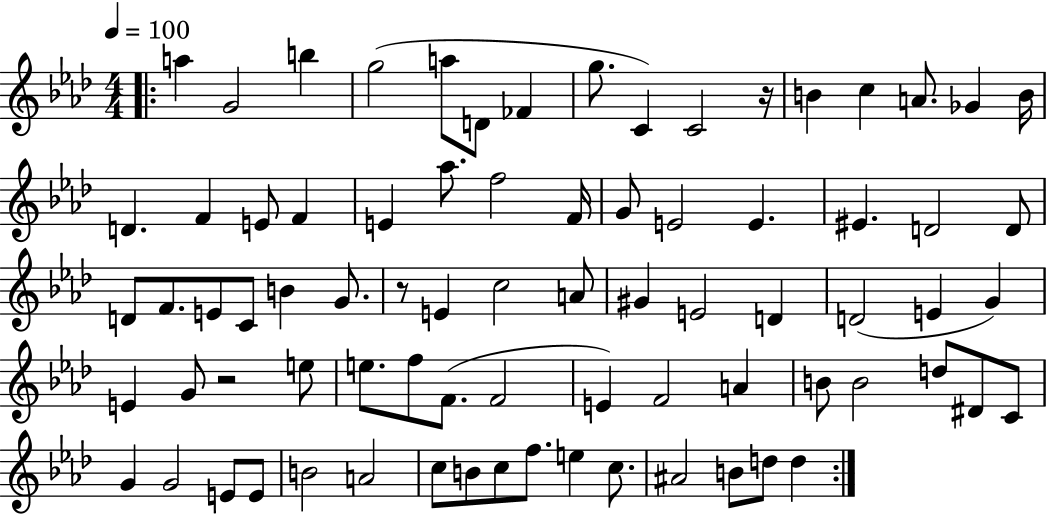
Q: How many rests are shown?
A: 3